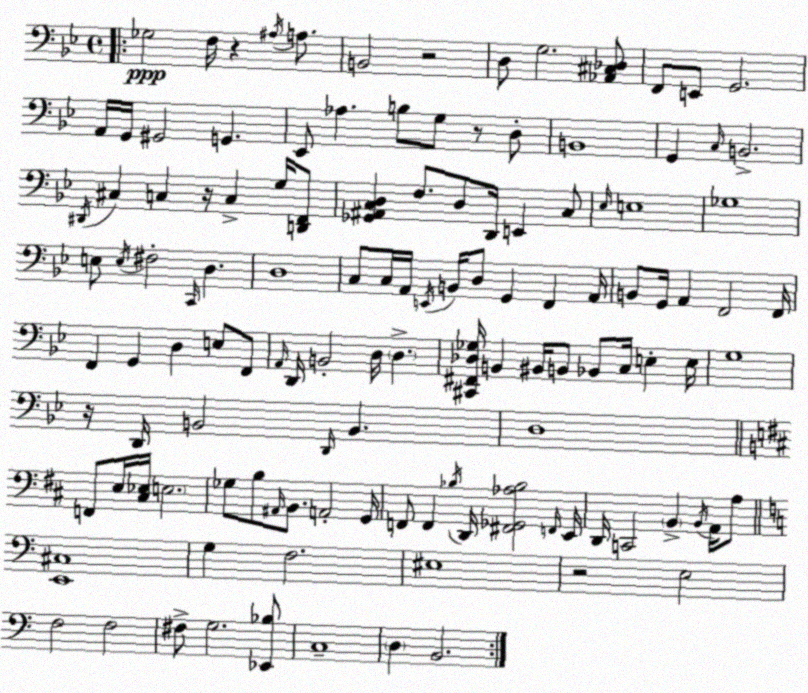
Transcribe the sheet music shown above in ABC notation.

X:1
T:
M:C
L:1/8
K:Bb clef=bass
|: !ppp!_G,4 F,/2 z2 {/^A,/2} =A,3/2 | =B,,4 z4 | D, G,6 [_A,,^C,_D,] | F,, =E,, G,,6 |
A,,/2 G,,/2 ^G,,4 =G,,3 | E,, _A,3 =B, G, z .D, | =B,,8 | G,,2 {C,/2} !accent!=B,,6 |
{/^D,,/2} ^C,2 =C,2 z/2 !accent!=C,2 G,/2 [=D,,F,,] | [_G,,^A,,C,D,]2 F,3/2 D, D,,/2 =E,,2 C, | {E,/2} =E,8 | _G,8 |
=E, {/=E,/2} .^F,4 {C,,/2} D,3 | D,8 | C, C,/2 A,,/2 {/=E,,/2} =B,,/2 D, G,,2 F,,2 A,,/2 | =B,, G,,/2 A,,2 F,,4 F,,/2 |
F,,2 G,,2 D,2 =E, F,, | {A,,/2} D,,/2 .=B,,4 D,/2 !accent!D,3 | [^C,,^F,,_D,_G,]/2 =B,,2 ^B,,/2 =B,, _B,, =C,/2 .=E,2 =E,/2 | G,8 |
z/2 D,,/2 =B,,4 {D,,/2} =B,,3 | D,8 ||
K:Bm clef=bass
=F,, E,/2 [C,_E,]/2 =E,6 | _G, B, {^A,,/2} B,,3/2 .=A,,4 =G,,/2 | =F,, =F,,2 {/_B,/2} D,,/2 [^F,,_G,,_A,_B,]4 {=F,,/2} E,,/2 | D,,/2 =C,,4 !accent!B,,2 {/B,,/2} A,,/2 A, ||
K:Am clef=bass
[E,,^C,]8 | G,2 F,6 | ^E,8 | z4 E,4 |
F,4 F,4 | !accent!^F, G,6 [_E,,_B,] | !tenuto!C,8 | D,2 B,,6 :|